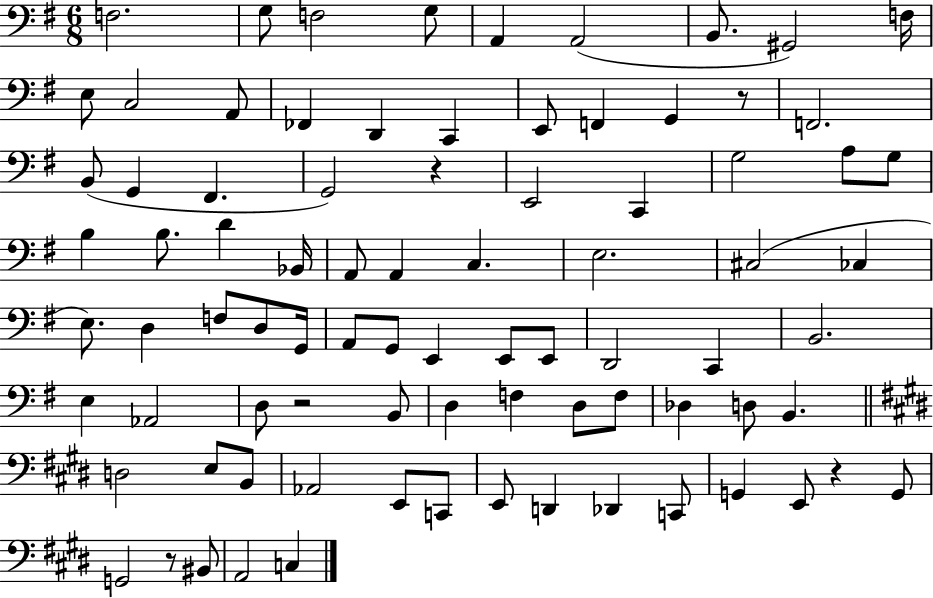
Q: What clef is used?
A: bass